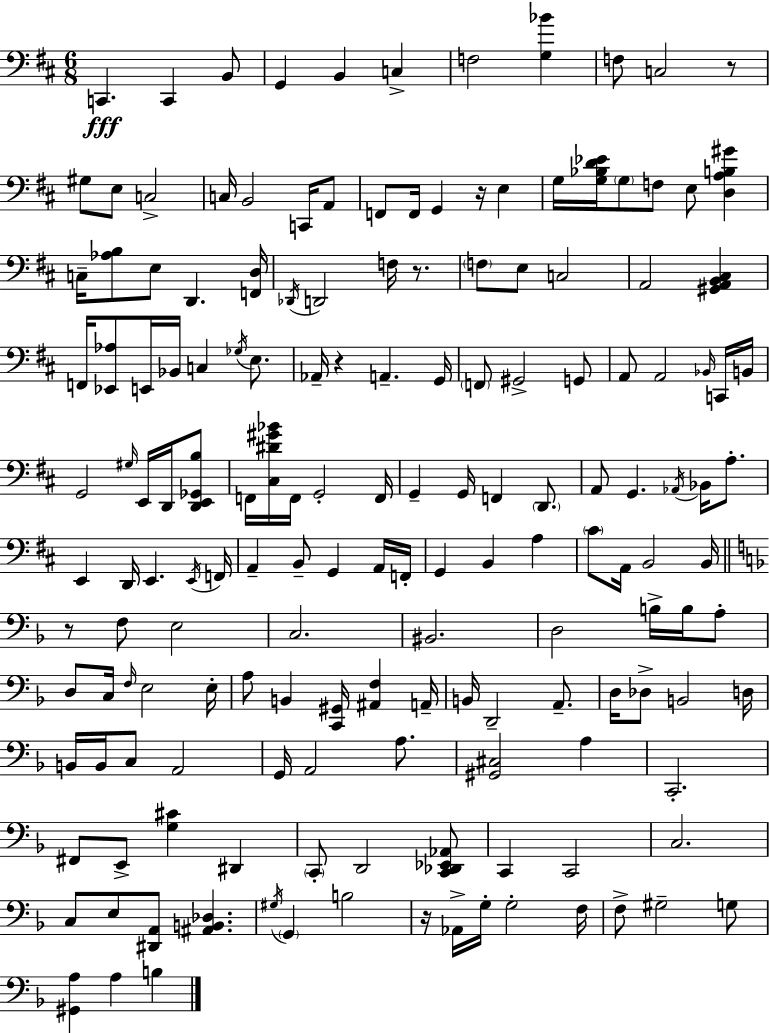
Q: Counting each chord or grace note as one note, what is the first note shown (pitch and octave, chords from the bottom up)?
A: C2